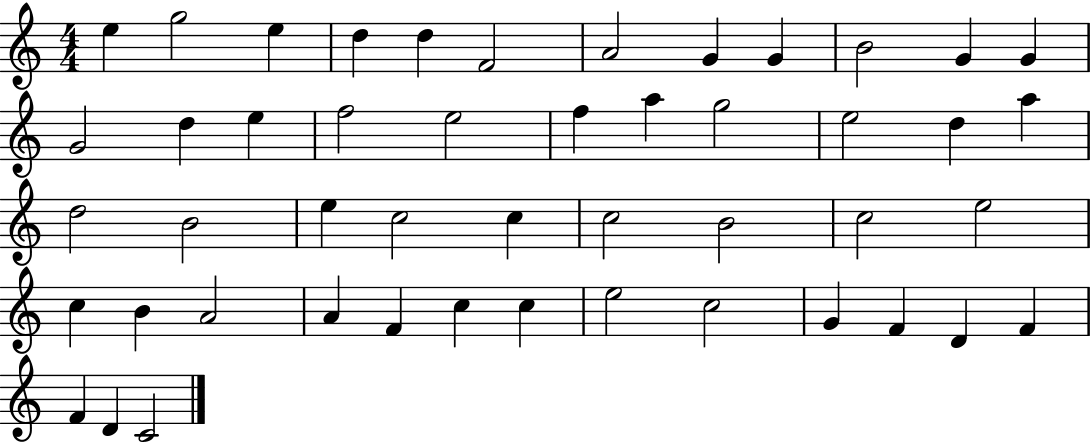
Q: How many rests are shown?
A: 0